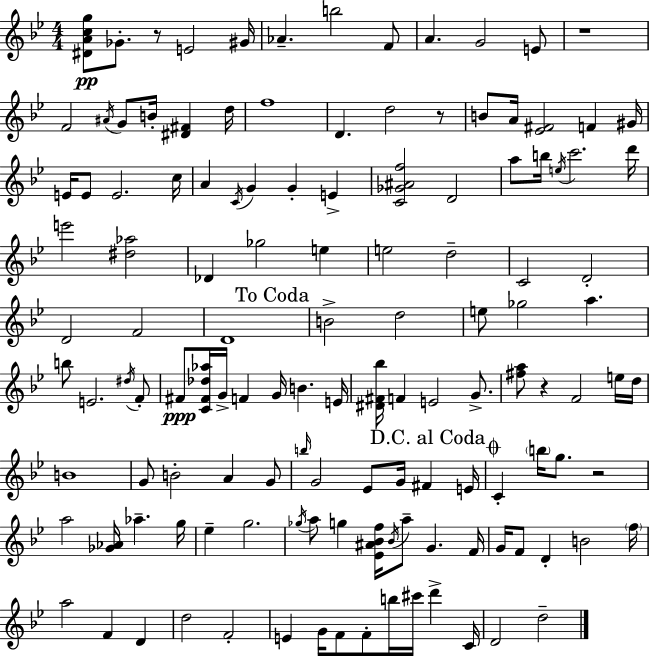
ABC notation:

X:1
T:
M:4/4
L:1/8
K:Bb
!pp![^DAcg] ._G3/2 z =E4 ^G/2 | !tenuto!_A3 =b4 F | A3 G4 =E | z8 |
F4 {/^A/2} G .=B/2 [^D^F]2 =d/2 | f8 | D3 d4 z | =B A/2 [E^F]4 =F2 ^G/2 |
=E/2 =E =E6 c/2 | A2 {/C/2} G2 .G2 !accent!=E2 | [C_G^Af]4 D4 | a =b/2 {/=e/2} c'6 d'/2 |
=e'4 [^d_a]4 | _D2 _g4 =e2 | =e4 !tenuto!d4 | C4 .D4 |
D4 F4 | D8 "^To Coda"| !accent!=B4 d4 | =e _g4 a3 |
=b =E6 {/^d/2} .F | !ppp!^F [C^F_d_a]/2 !accent!G/2 =F2 G/2 =B3 =E/2 | [^D^Fb]/2 =F2 =E4 !accent!G3/2 | [^fa] z2 =F4 =e/2 d/2 |
=B8 | G .=B4 A2 G | {=b/2} G4 E G/2 ^F2 =E/2 "^D.C. al Coda"| !coda!.C2 =b/2 g3/2 z4 |
a4 [_G_A]/2 !tenuto!_a3 =g/2 | !tenuto!e2 g6 | {/_g/2} a =g2 [E^ABf]/2 {/B/2} !tenuto!=a =G3 F/2 | G/2 F .D2 =B4 f/2 |
a4 F2 D2 | d4 .F4 | =E2 G/2 F .F =b/2 ^c'/2 !accent!d'2 =C/2 | D4 !tenuto!d4 |]